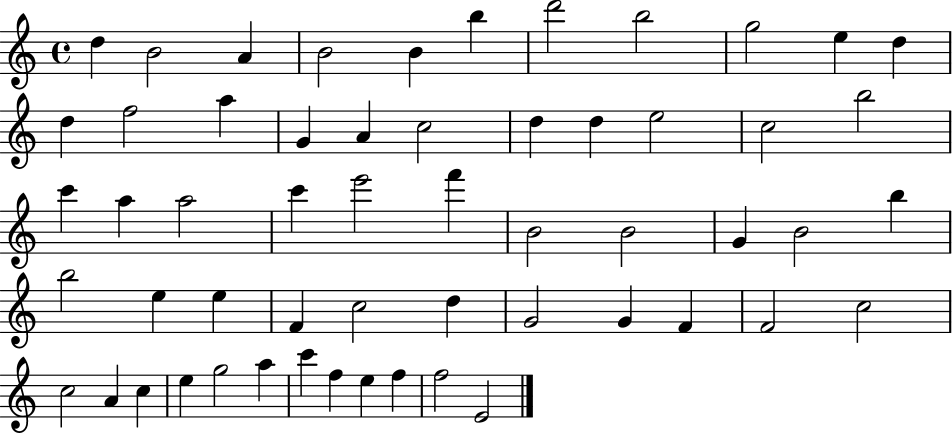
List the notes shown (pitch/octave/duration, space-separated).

D5/q B4/h A4/q B4/h B4/q B5/q D6/h B5/h G5/h E5/q D5/q D5/q F5/h A5/q G4/q A4/q C5/h D5/q D5/q E5/h C5/h B5/h C6/q A5/q A5/h C6/q E6/h F6/q B4/h B4/h G4/q B4/h B5/q B5/h E5/q E5/q F4/q C5/h D5/q G4/h G4/q F4/q F4/h C5/h C5/h A4/q C5/q E5/q G5/h A5/q C6/q F5/q E5/q F5/q F5/h E4/h